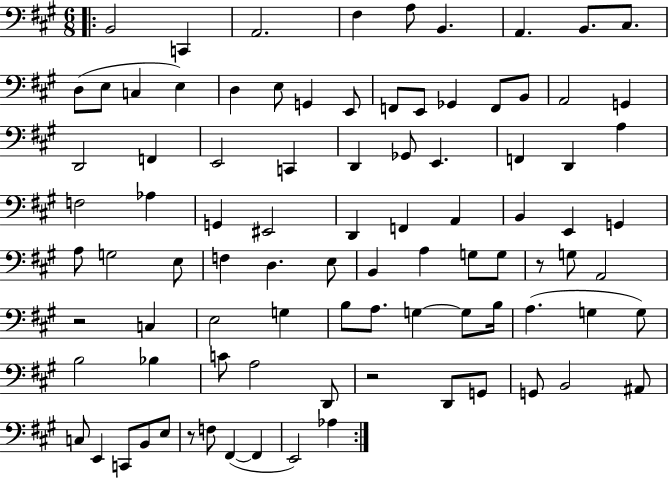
X:1
T:
M:6/8
L:1/8
K:A clef=bass
|: B,,4 =C,,2 | A,,6 | F,2 A, B,,3 | A,,3 B,,3/2 C,3/2 |
(D, E, =C,2 E,2) | D,2 E, =G,,2 E,, | =F,, E,, _G,,2 =F,, B,, | A,,4 =G,,2 |
D,,4 =F,,2 | E,,4 =C,,2 | D,,2 _G,, E,,3 | =F,,2 D,,2 A,2 |
=F,4 _A,2 | =G,,2 ^E,,4 | D,,2 =F,,2 A,,2 | B,,2 E,,2 =G,,2 |
A, =G,4 E, | =F,2 D,3 E, | B,,2 A,2 =G, =G, | z =G, A,,4 |
z4 =C,2 | E,4 =G,2 | B, A,3/2 =G,2- =G, B,/2 | (A,3 =G,2 =G,) |
B,4 _B,2 | =C A,4 D,, | z4 D,, =G,, | =G,, B,,4 ^A,, |
=C, E,,2 =C,, B,, E, | z =F, (^F,,2- ^F,,2 | E,,4) _A,2 :|